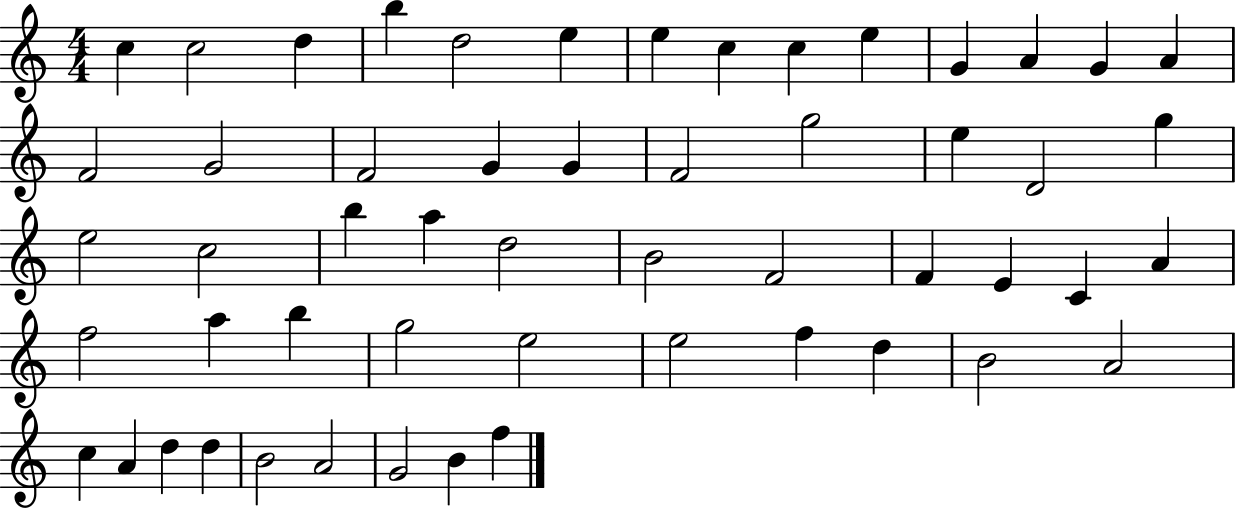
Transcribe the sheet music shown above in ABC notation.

X:1
T:
M:4/4
L:1/8
K:C
c2 c4 d2 | b2 d4 e2 | e2 c2 c2 e2 | G2 A2 G2 A2 |
F4 G4 | F4 G2 G2 | F4 g4 | e2 D4 g2 |
e4 c4 | b2 a2 d4 | B4 F4 | F2 E2 C2 A2 |
f4 a2 b2 | g4 e4 | e4 f2 d2 | B4 A4 |
c2 A2 d2 d2 | B4 A4 | G4 B2 f2 |]